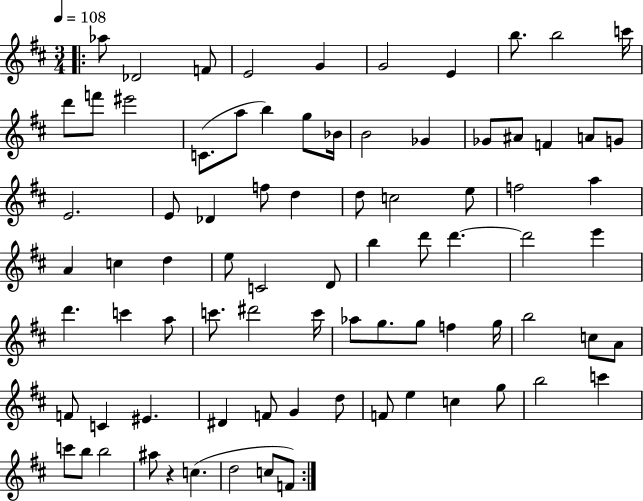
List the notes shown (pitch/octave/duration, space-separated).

Ab5/e Db4/h F4/e E4/h G4/q G4/h E4/q B5/e. B5/h C6/s D6/e F6/e E#6/h C4/e. A5/e B5/q G5/e Bb4/s B4/h Gb4/q Gb4/e A#4/e F4/q A4/e G4/e E4/h. E4/e Db4/q F5/e D5/q D5/e C5/h E5/e F5/h A5/q A4/q C5/q D5/q E5/e C4/h D4/e B5/q D6/e D6/q. D6/h E6/q D6/q. C6/q A5/e C6/e. D#6/h C6/s Ab5/e G5/e. G5/e F5/q G5/s B5/h C5/e A4/e F4/e C4/q E#4/q. D#4/q F4/e G4/q D5/e F4/e E5/q C5/q G5/e B5/h C6/q C6/e B5/e B5/h A#5/e R/q C5/q. D5/h C5/e F4/e